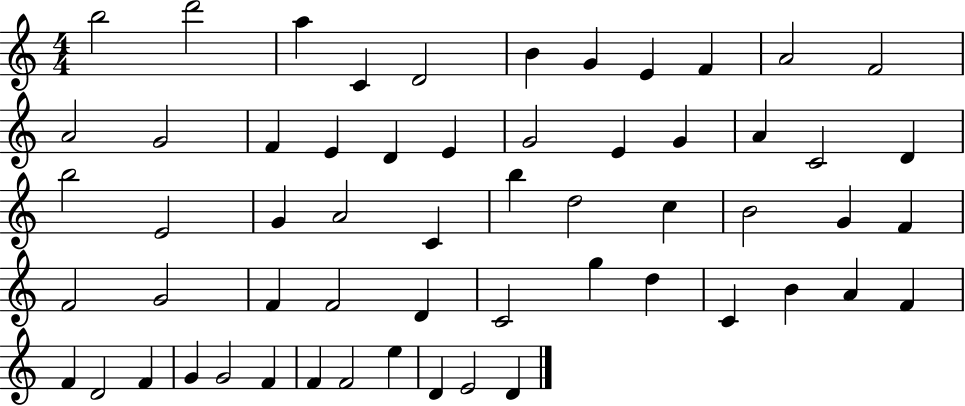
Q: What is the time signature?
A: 4/4